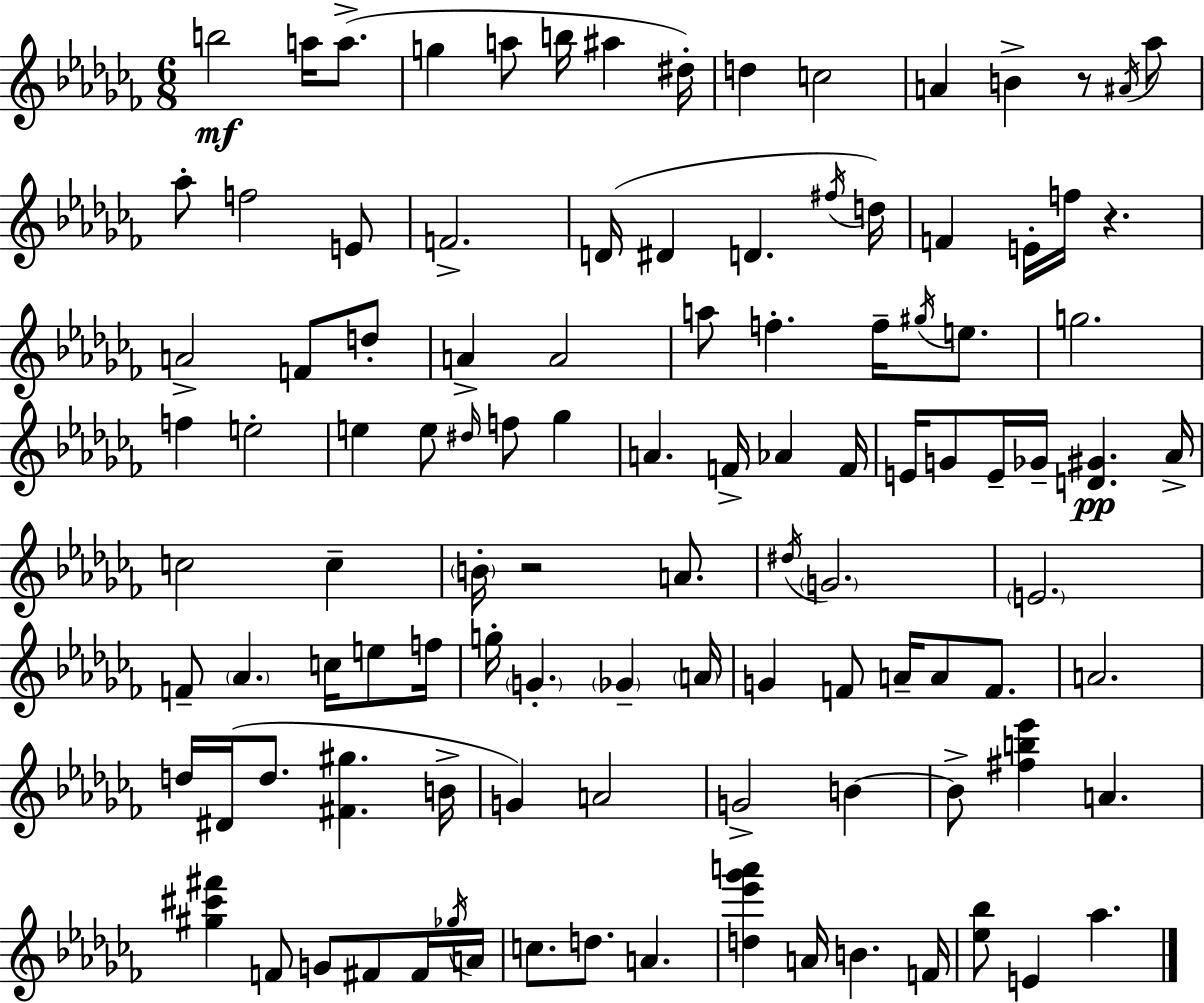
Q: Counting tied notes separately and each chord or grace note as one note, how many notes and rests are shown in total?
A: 108